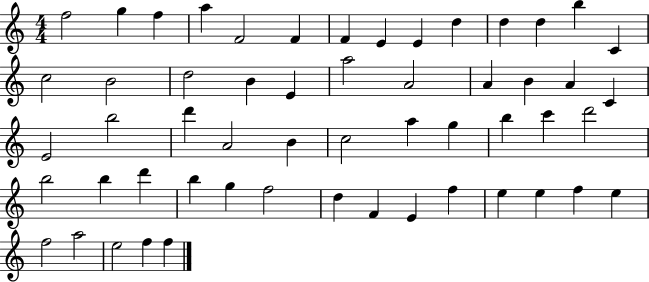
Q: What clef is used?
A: treble